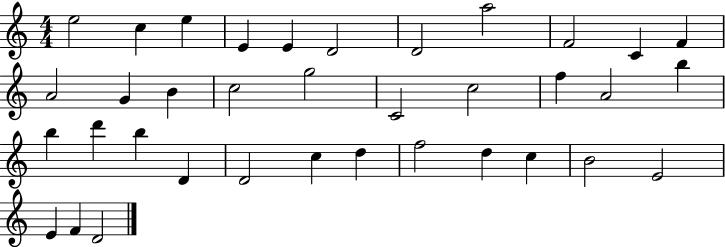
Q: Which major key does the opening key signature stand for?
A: C major